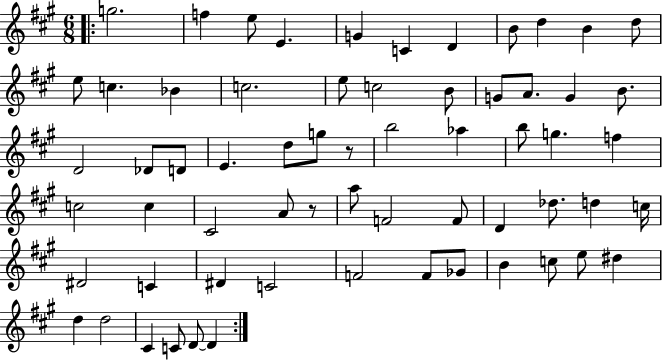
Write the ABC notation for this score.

X:1
T:
M:6/8
L:1/8
K:A
|: =g6 | =f2 e E3 | =G2 =C2 D2 | B d2 B2 d |
e =c3 _B2 | =c6 | e =c4 B | =G A3/2 =G2 B3/2 |
D4 _D =D | E3 d =g z | b4 _a2 | b =g3 =f2 |
=c4 =c2 | C4 A z | a =F4 =F | D2 _d3/2 =d2 =c/2 |
^D4 =C2 | ^D2 =C4 | =F4 =F _G | B2 =c e ^d2 |
d2 d4 | C2 =C D- D2 :|